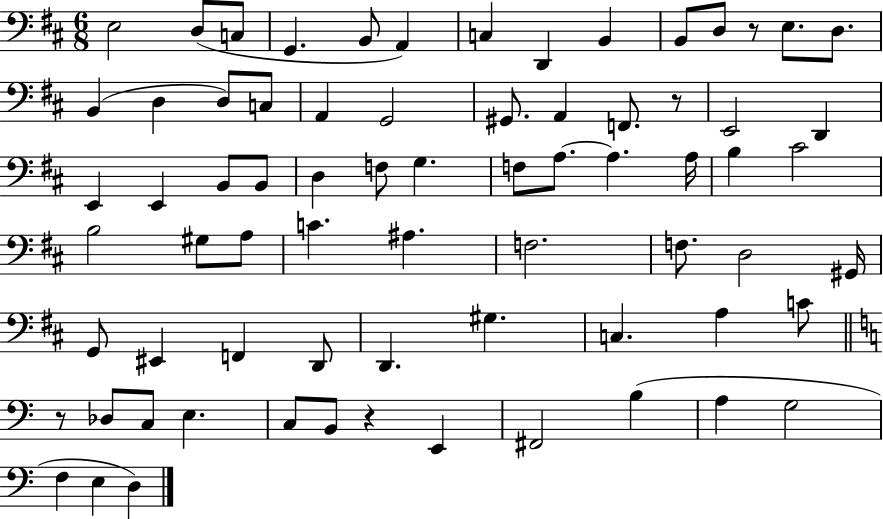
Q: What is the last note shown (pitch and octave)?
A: D3